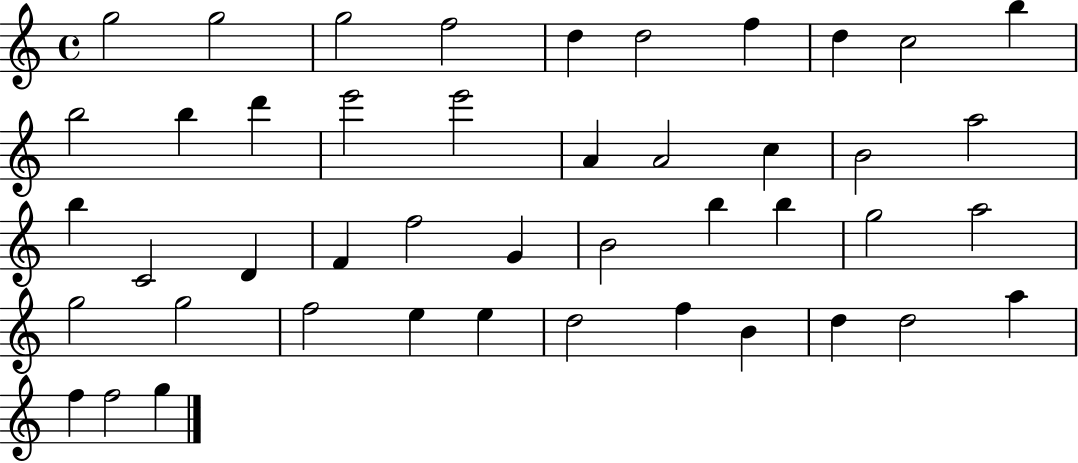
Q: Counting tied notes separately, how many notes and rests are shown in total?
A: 45